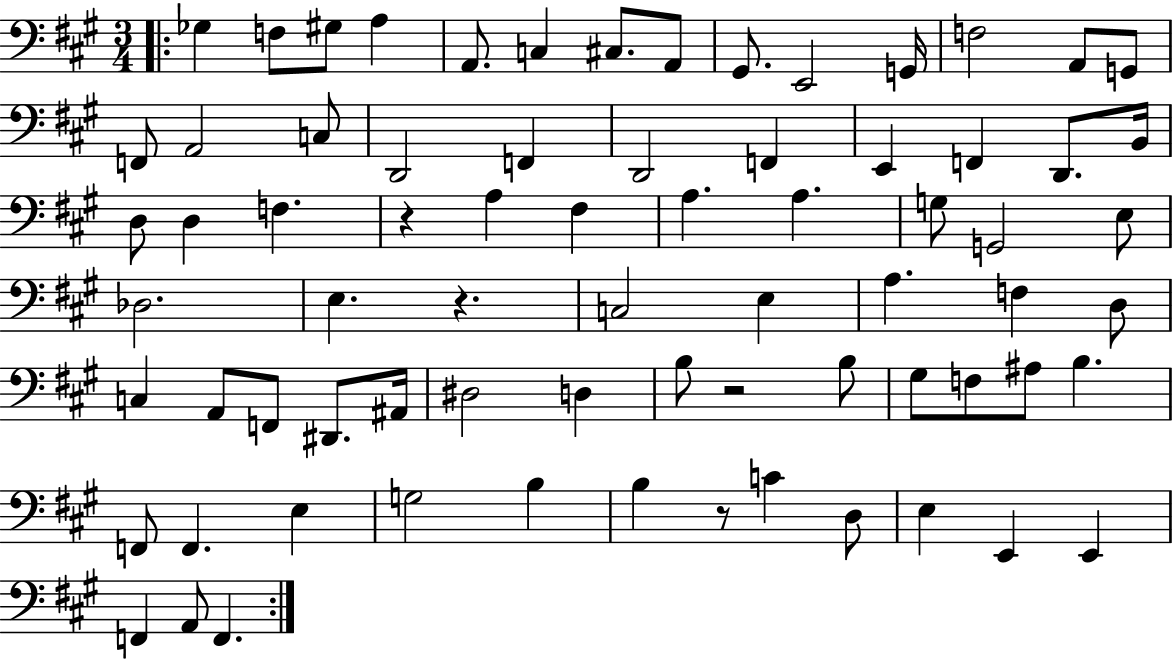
Gb3/q F3/e G#3/e A3/q A2/e. C3/q C#3/e. A2/e G#2/e. E2/h G2/s F3/h A2/e G2/e F2/e A2/h C3/e D2/h F2/q D2/h F2/q E2/q F2/q D2/e. B2/s D3/e D3/q F3/q. R/q A3/q F#3/q A3/q. A3/q. G3/e G2/h E3/e Db3/h. E3/q. R/q. C3/h E3/q A3/q. F3/q D3/e C3/q A2/e F2/e D#2/e. A#2/s D#3/h D3/q B3/e R/h B3/e G#3/e F3/e A#3/e B3/q. F2/e F2/q. E3/q G3/h B3/q B3/q R/e C4/q D3/e E3/q E2/q E2/q F2/q A2/e F2/q.